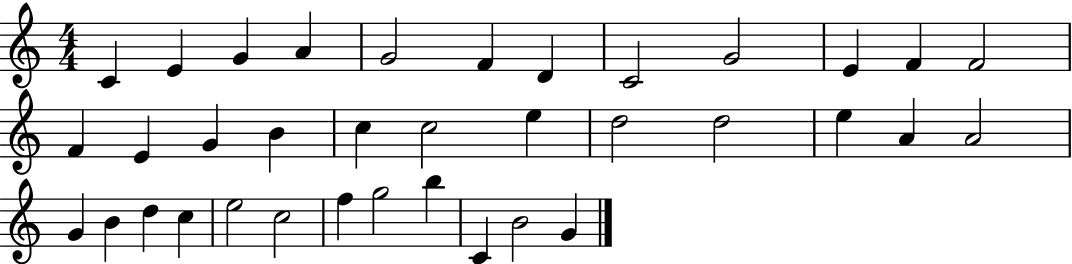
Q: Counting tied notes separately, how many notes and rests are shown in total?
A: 36